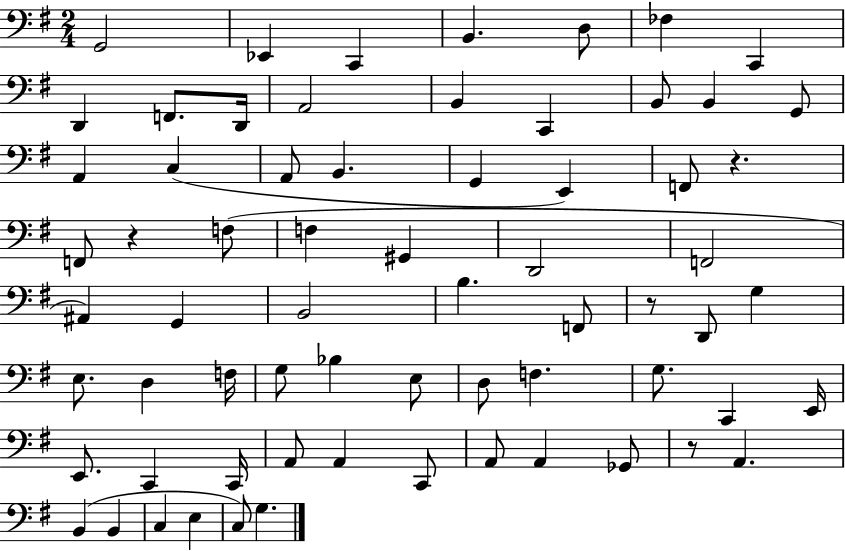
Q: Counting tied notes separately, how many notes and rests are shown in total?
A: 67